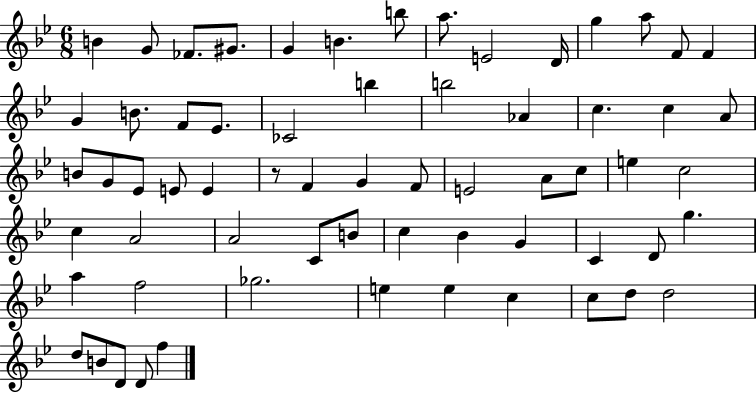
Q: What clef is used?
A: treble